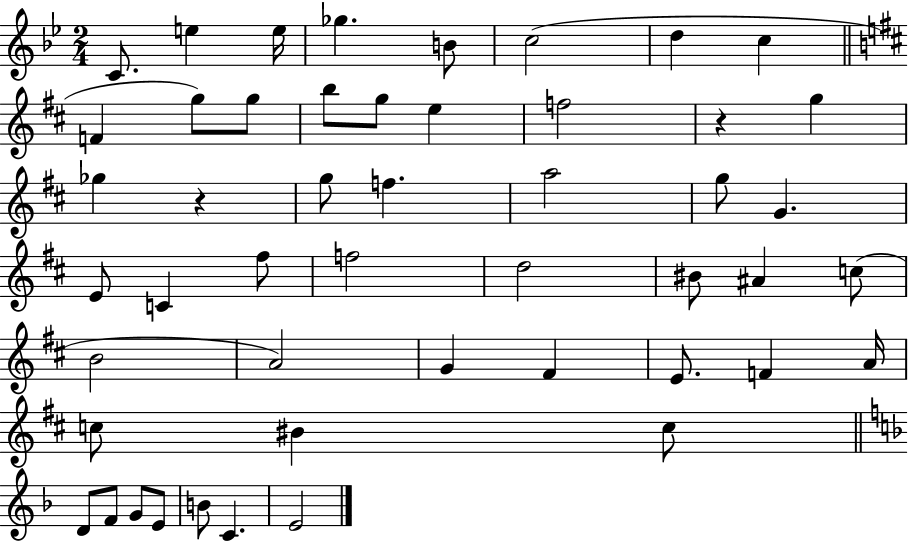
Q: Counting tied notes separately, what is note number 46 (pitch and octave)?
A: C4